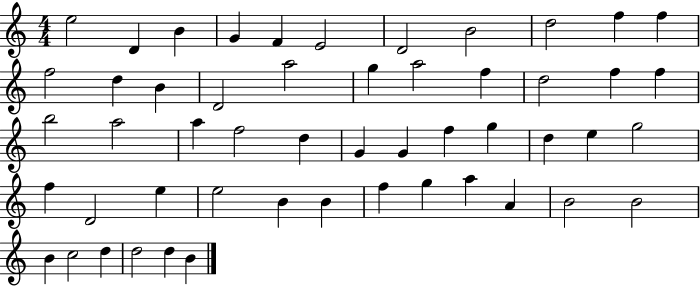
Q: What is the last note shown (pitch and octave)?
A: B4